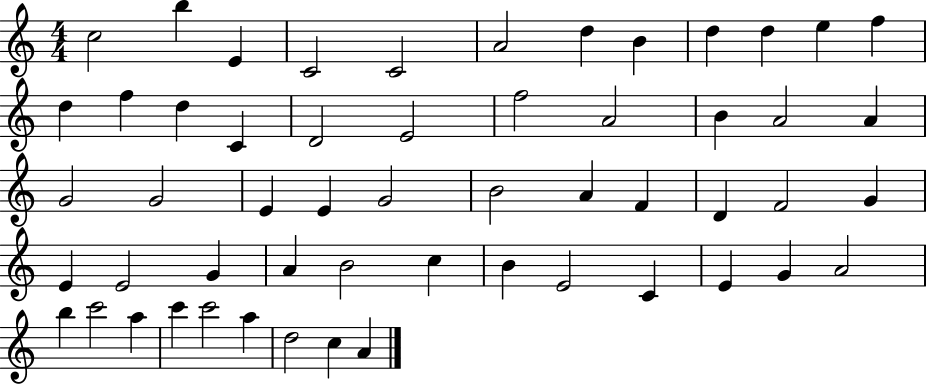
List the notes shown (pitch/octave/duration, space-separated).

C5/h B5/q E4/q C4/h C4/h A4/h D5/q B4/q D5/q D5/q E5/q F5/q D5/q F5/q D5/q C4/q D4/h E4/h F5/h A4/h B4/q A4/h A4/q G4/h G4/h E4/q E4/q G4/h B4/h A4/q F4/q D4/q F4/h G4/q E4/q E4/h G4/q A4/q B4/h C5/q B4/q E4/h C4/q E4/q G4/q A4/h B5/q C6/h A5/q C6/q C6/h A5/q D5/h C5/q A4/q